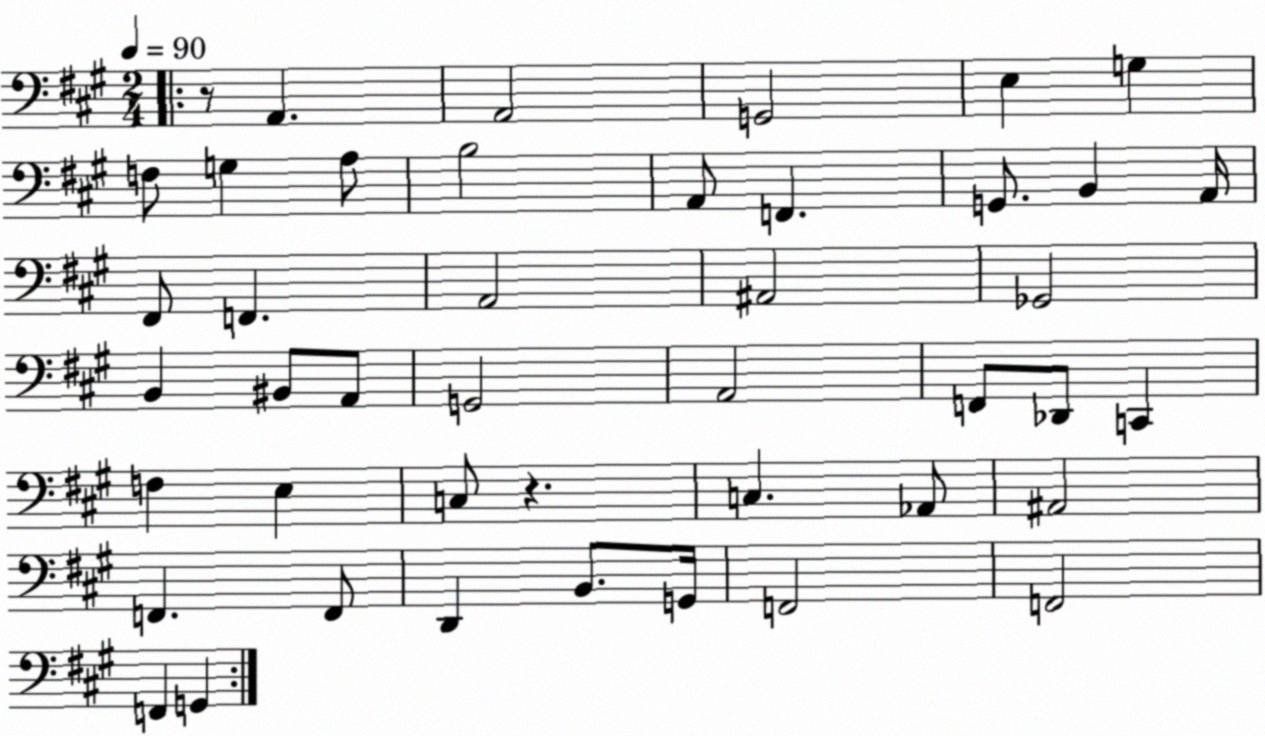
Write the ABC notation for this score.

X:1
T:
M:2/4
L:1/8
Q:1/4=90
K:A clef=bass
|: z A,,3 | A,,4 | =G,,4 | E,2 =G,2 |
=F, =G,2 A, | B,4 | A,, =F,,3 | =G,,3/2 B,,2 A,,/2 |
F,, =F,,3 | A,,4 | ^A,,4 | _G,,4 |
B,,2 ^B,, A,, | =G,,4 | A,,4 | =F,, _D,, =C,,2 |
=F,2 E,2 | =C, z3 | =C,3 _A,, | ^A,,4 |
=F,,3 =F,, | D,,2 B,,3/2 =G,,/2 | =F,,4 | =F,,4 |
=F,,2 =G,,2 :|